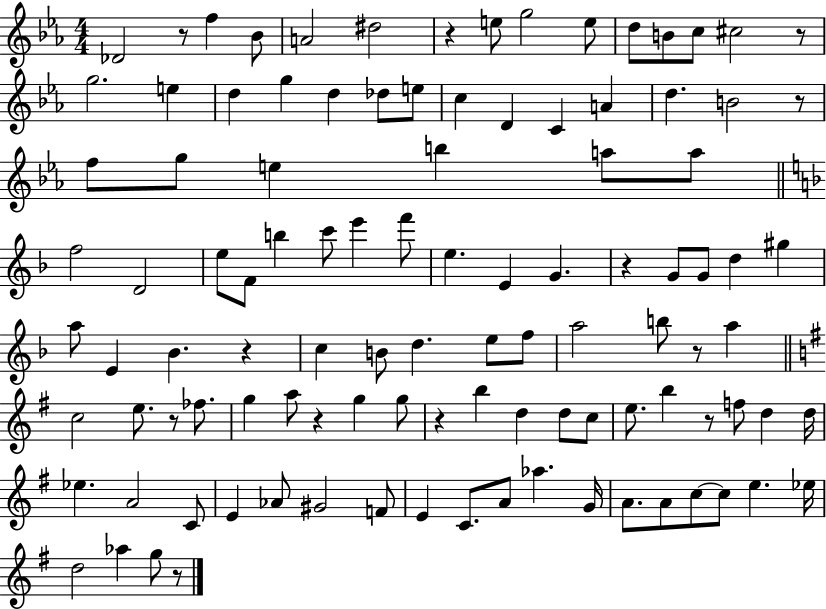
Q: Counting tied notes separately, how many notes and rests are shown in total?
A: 106